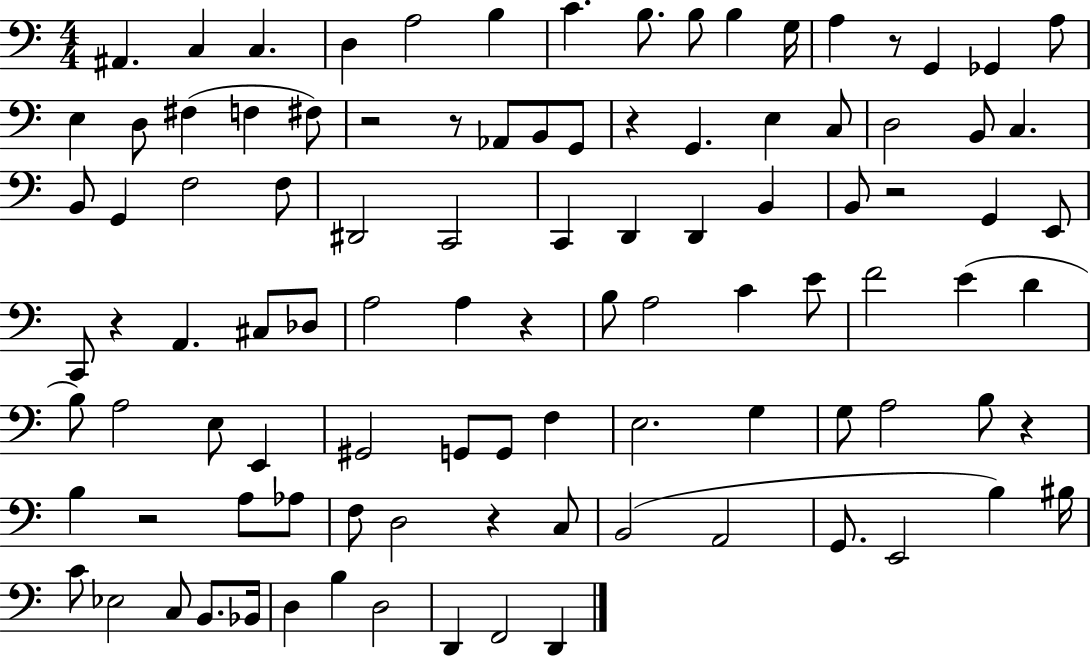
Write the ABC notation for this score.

X:1
T:
M:4/4
L:1/8
K:C clef=bass
^A,,3 C,2 C,3 | D,2 A,4 B,2 | C3 B,3/2 B, B,2 G,/2 | A,2 z G,,2 _G,,2 A, |
E,2 D, (^F,2 =F,2 ^F,) | z4 z _A,, B,, G,, | z2 G,,3 E,2 C, | D,4 B,, C,3 |
B,, G,,2 F,4 F, | ^D,,4 C,,4 | C,,2 D,,2 D,,2 B,,2 | B,, z4 G,,2 E,, |
C,, z2 A,,3 ^C, _D, | A,4 A,2 z2 | B, A,4 C2 E | F4 (E2 D2 |
B,) A,4 E, E,,2 | ^G,,4 =G,, =G,, F,2 | E,6 G,2 | G, A,4 B, z2 |
B,2 z4 A, _A, | F, D,4 z2 C, | (B,,4 A,,4 | G,,3/2 E,,4 B,2) ^B,/2 |
C _E,4 C, B,,3/2 _B,,/2 | D,2 B,2 D,4 | D,,2 F,,4 D,,2 |]